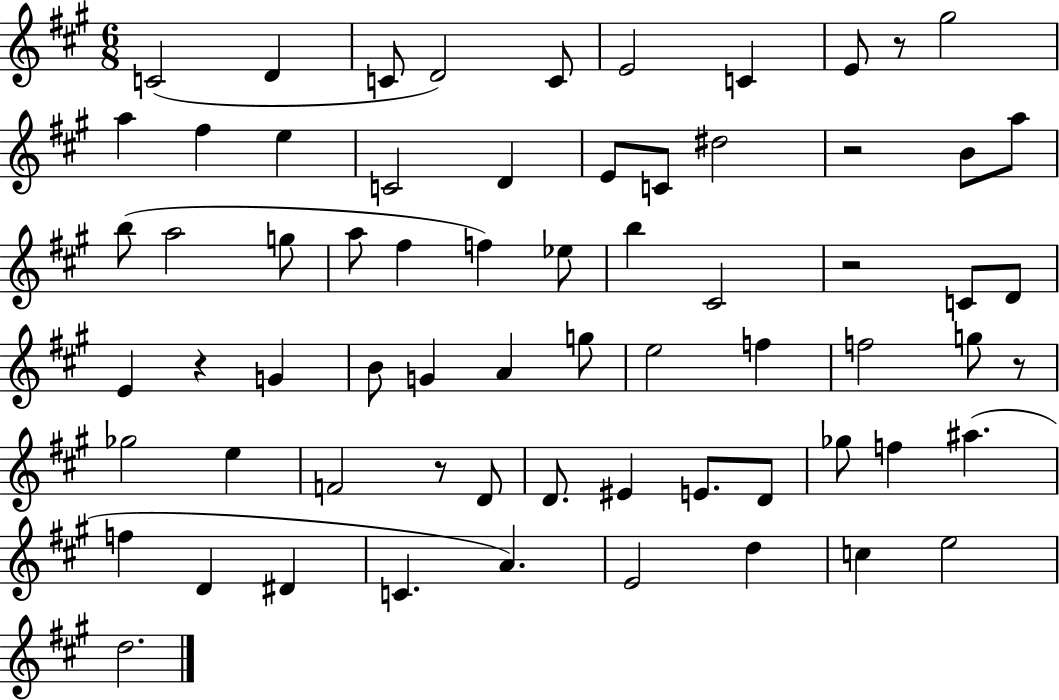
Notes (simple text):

C4/h D4/q C4/e D4/h C4/e E4/h C4/q E4/e R/e G#5/h A5/q F#5/q E5/q C4/h D4/q E4/e C4/e D#5/h R/h B4/e A5/e B5/e A5/h G5/e A5/e F#5/q F5/q Eb5/e B5/q C#4/h R/h C4/e D4/e E4/q R/q G4/q B4/e G4/q A4/q G5/e E5/h F5/q F5/h G5/e R/e Gb5/h E5/q F4/h R/e D4/e D4/e. E#4/q E4/e. D4/e Gb5/e F5/q A#5/q. F5/q D4/q D#4/q C4/q. A4/q. E4/h D5/q C5/q E5/h D5/h.